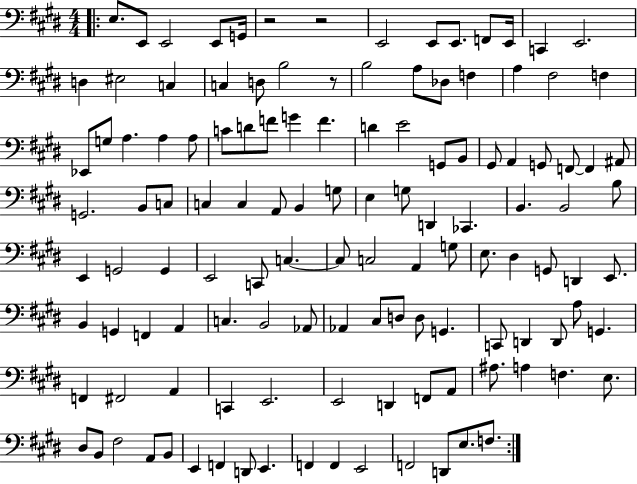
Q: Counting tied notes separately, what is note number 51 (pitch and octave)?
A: A2